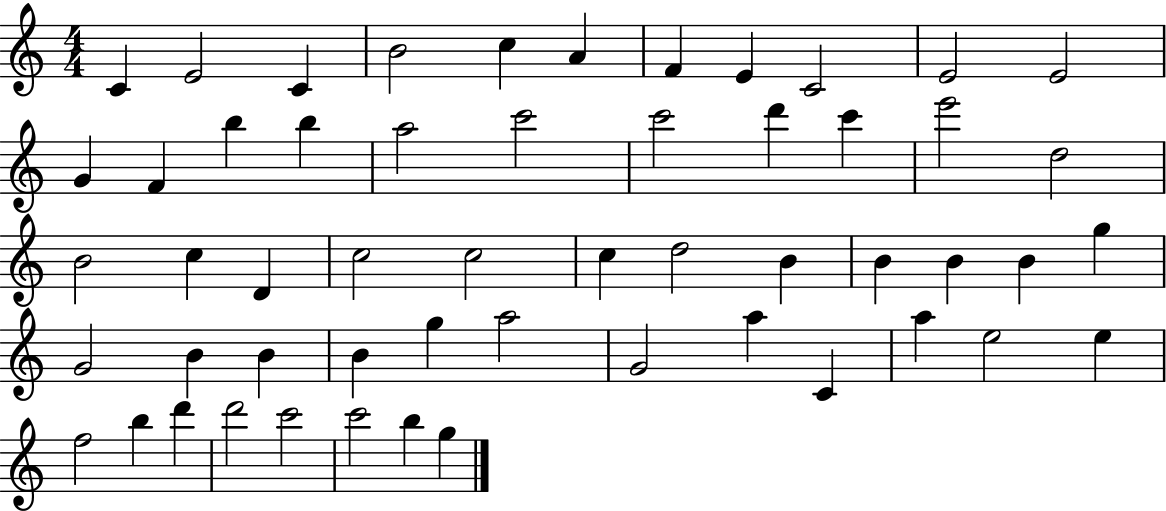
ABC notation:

X:1
T:
M:4/4
L:1/8
K:C
C2 E4 C2 | B4 c2 A2 | F2 E2 C4 | E4 E4 |
G2 F2 b2 b2 | a4 c'4 | c'4 d'2 c'2 | e'4 d4 |
B4 c2 D2 | c4 c4 | c2 d4 B2 | B2 B2 B2 g2 |
G4 B2 B2 | B2 g2 a4 | G4 a2 C2 | a2 e4 e2 |
f4 b2 d'2 | d'4 c'4 | c'4 b2 g2 |]